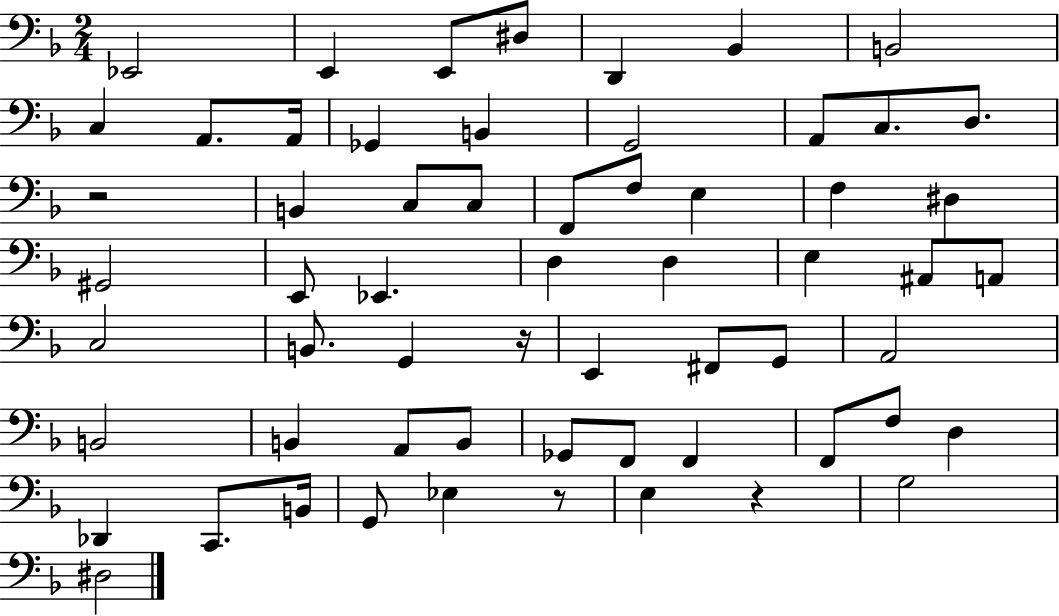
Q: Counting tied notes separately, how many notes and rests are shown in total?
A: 61